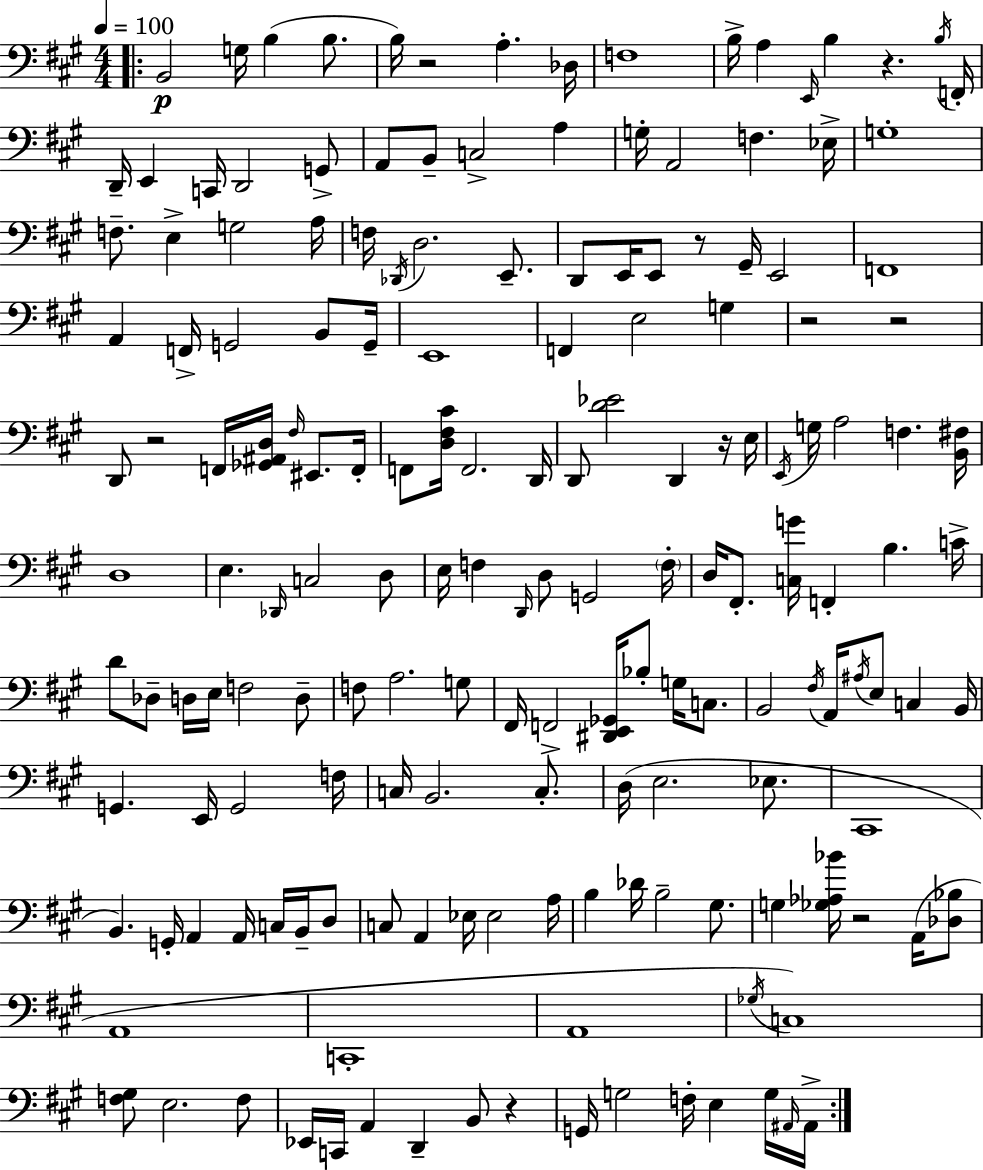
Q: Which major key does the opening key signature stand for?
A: A major